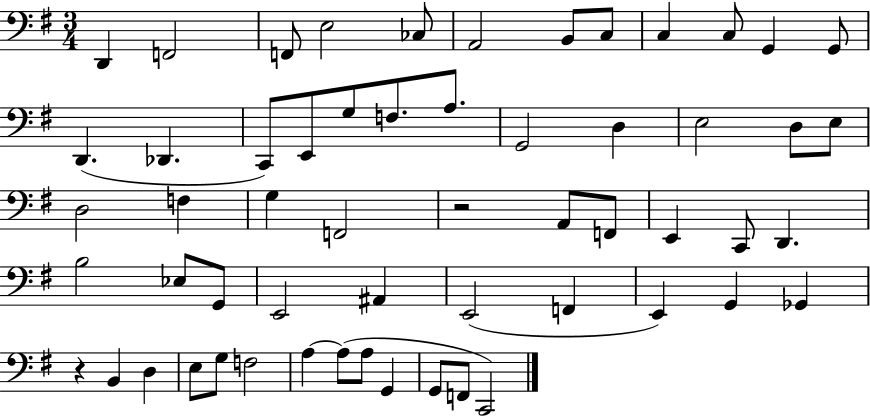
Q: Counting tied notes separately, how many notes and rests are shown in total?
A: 57